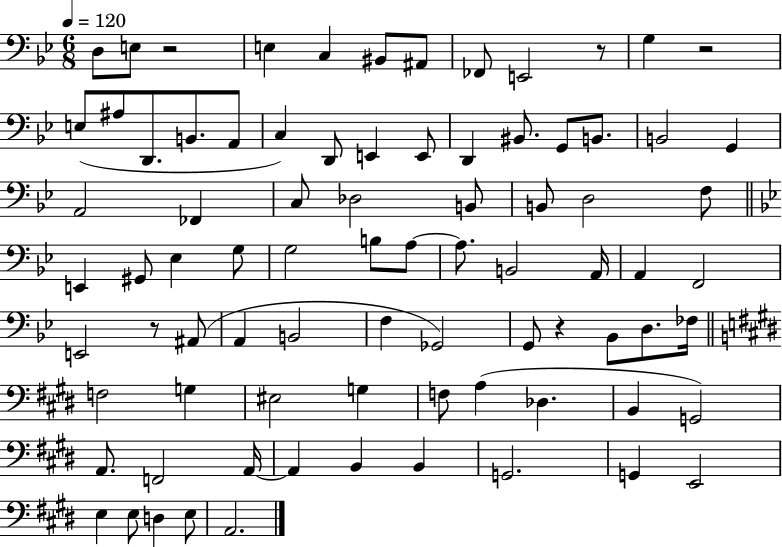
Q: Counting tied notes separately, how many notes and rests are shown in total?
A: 82